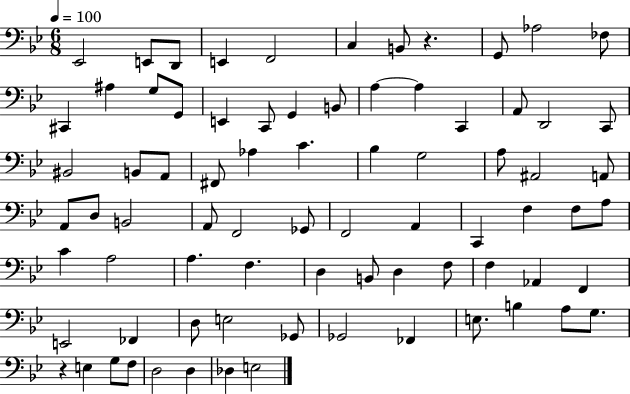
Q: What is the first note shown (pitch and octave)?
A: Eb2